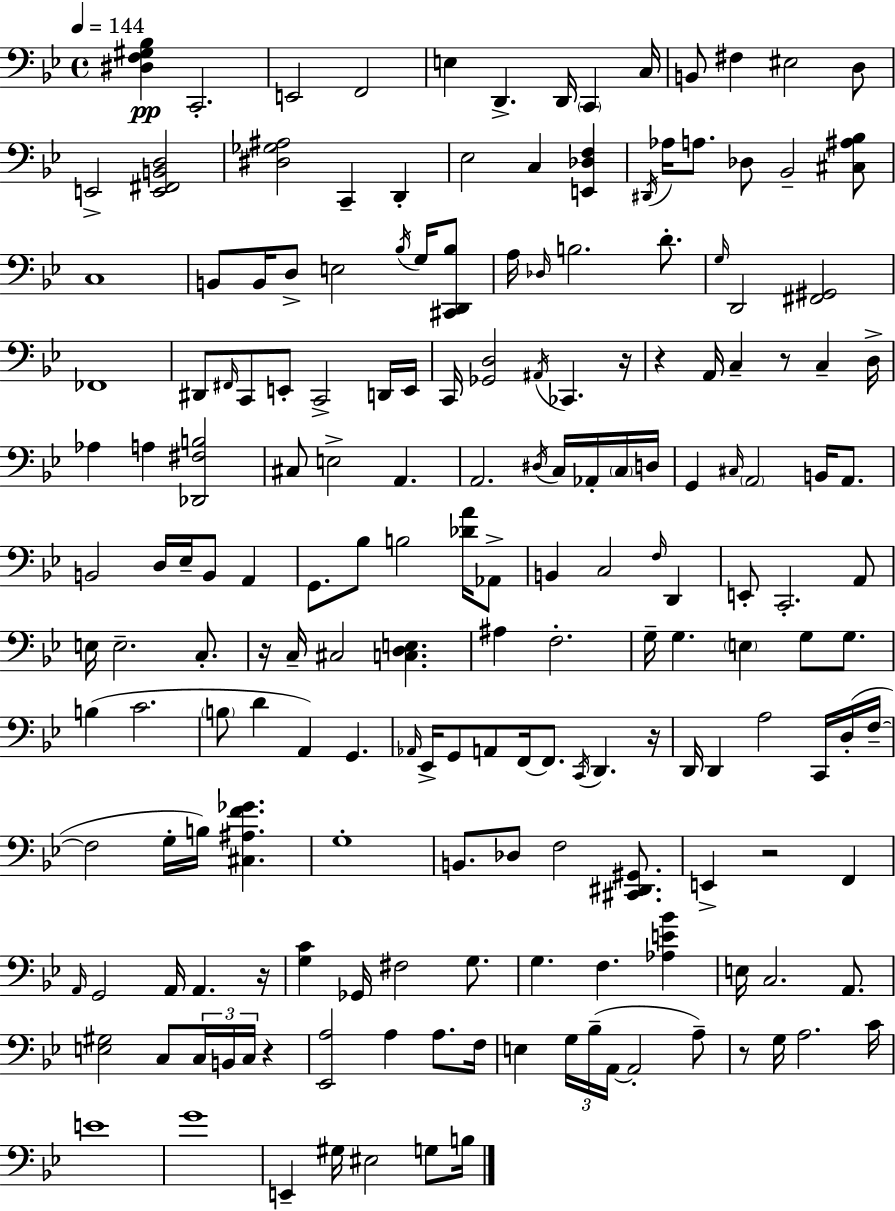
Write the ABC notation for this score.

X:1
T:
M:C
L:1/8
Q:1/4=144
K:Bb clef=bass
!pp![^D,F,^G,B,]2 .C,,6 | =E,,4 F,,4 | =E,2 !accent!D,,3 D,,/2 C,,2 C,/2 | =B,, ^F,2 ^E,4 D, |
!accent!=E,,4 [=E,,^F,,=B,,D,]4 | [^D,_G,^A,]4 !tenuto!C,,2 .=D,,2 | E,4 C,2 [=E,,_D,F,]2 | {/^D,,/2} _A,/2 =A,3/2 _D, !tenuto!B,,4 [^C,^A,B,] |
C,8 | =B,, =B,,/2 !accent!D, =E,4 {/_B,/2} G,/2 [^C,,D,,_B,] | A,/2 {_D,/2} =B,6 .=D3/2 | {G,/2} D,,4 [^F,,^G,,]4 |
_F,,8 | ^D,, {^F,,/2} C,, .=E,, !accent!C,,4 =D,,/2 =E,,/2 | C,,/2 [_G,,D,]4 {/^A,,/2} _C,,3 z/2 | z2 A,,/2 !tenuto!C,2 z !tenuto!C,2 !accent!D,/2 |
_A,2 =A,2 [_D,,^F,=B,]4 | ^C, !accent!=E,4 A,,3 | A,,6 {/^D,/2} C,/2 ._A,,/2 C,/2 =D,/2 | G,,2 {^C,/2} A,,4 =B,,/2 A,,3/2 |
=B,,4 D,/2 !tenuto!E,/2 =B,, A,,2 | G,,3/2 B, =B,4 [_DA]/2 !accent!_A,, | =B,,2 C,4 {F,/2} D,,2 | .=E,, .C,,6 A,, |
=E,/2 !tenuto!=E,6 .C,3/2 | z/2 !tenuto!C,/2 ^C,4 [=C,D,=E,]3 | ^A,2 .F,6 | !tenuto!G,/2 G,3 =E,2 G, G,3/2 |
(=B,2 C6 | =B, D2 A,,2) G,,3 | {_A,,/2} !accent!E,,/2 G,, =A,, F,,/2- F,,3/2 {/C,,/2} D,,3 z/2 | D,,/2 D,,2 A,4 C,,/2 (.D,/2 !tenuto!F,/2- |
F,4 .G,/2 =B,/2) [^C,^A,F_G]3 | .G,8 | =B,,3/2 _D, F,4 [^C,,^D,,^G,,]3/2 | !accent!=E,,2 z4 F,,2 |
{A,,/2} G,,4 A,,/2 A,,3 z/2 | [G,C]2 _G,,/2 ^F,4 =G,3/2 | G,3 F,3 [_A,=EB]2 | =E,/2 C,6 A,,3/2 |
[=E,^G,]4 C, (3C,/2 =B,,/2 C,/2 z2 | [E,,A,]4 A,2 A,3/2 F,/2 | =E,2 (3G,/2 (!tenuto!B,/2 A,,/2- .A,,4 !tenuto!A,) | z G,/2 A,6 C/2 |
=E8 | G8 | !tenuto!=E,,2 ^G,/2 ^E,4 =G, =B,/2 |]